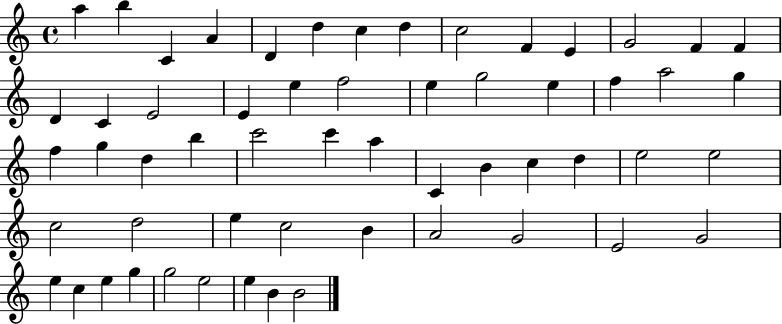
{
  \clef treble
  \time 4/4
  \defaultTimeSignature
  \key c \major
  a''4 b''4 c'4 a'4 | d'4 d''4 c''4 d''4 | c''2 f'4 e'4 | g'2 f'4 f'4 | \break d'4 c'4 e'2 | e'4 e''4 f''2 | e''4 g''2 e''4 | f''4 a''2 g''4 | \break f''4 g''4 d''4 b''4 | c'''2 c'''4 a''4 | c'4 b'4 c''4 d''4 | e''2 e''2 | \break c''2 d''2 | e''4 c''2 b'4 | a'2 g'2 | e'2 g'2 | \break e''4 c''4 e''4 g''4 | g''2 e''2 | e''4 b'4 b'2 | \bar "|."
}